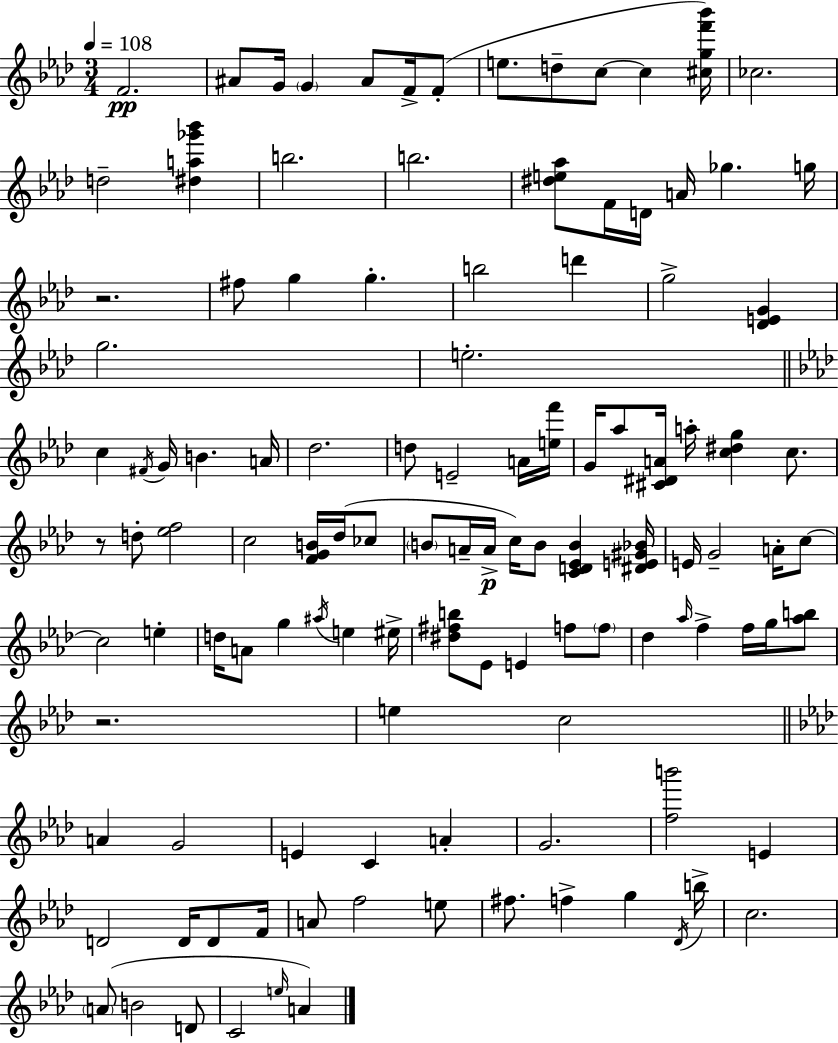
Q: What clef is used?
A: treble